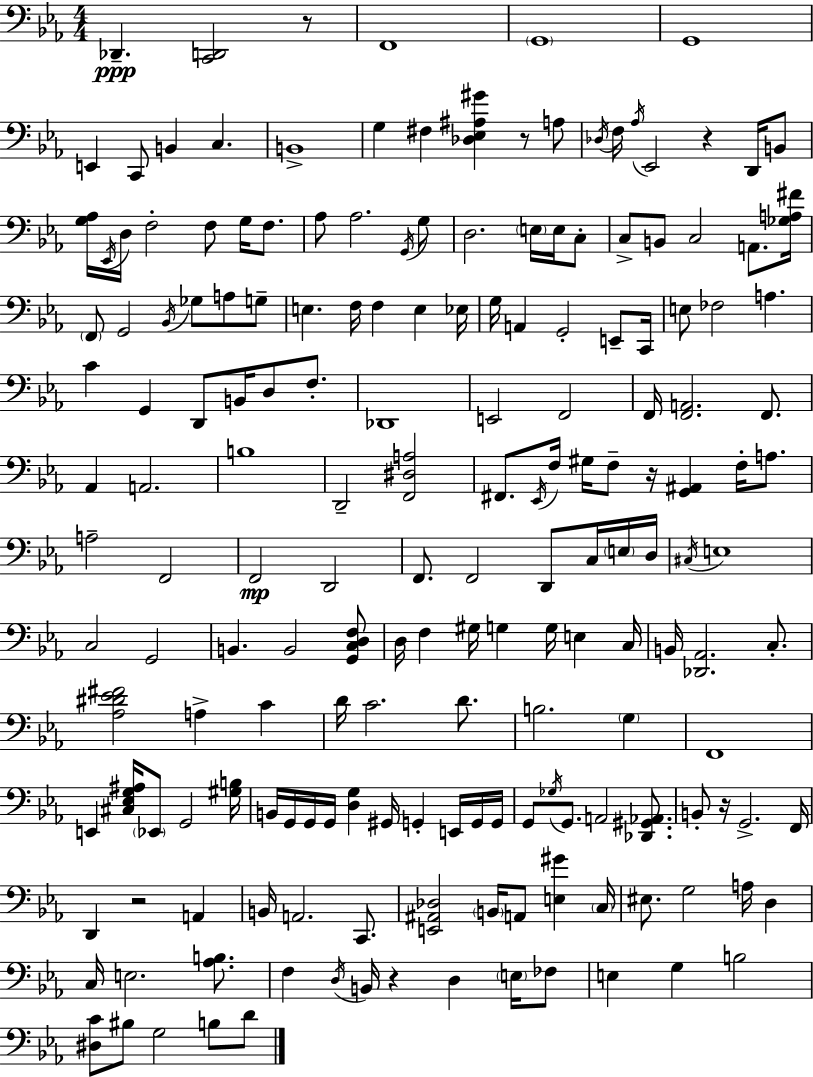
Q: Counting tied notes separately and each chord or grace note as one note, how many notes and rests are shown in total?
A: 181